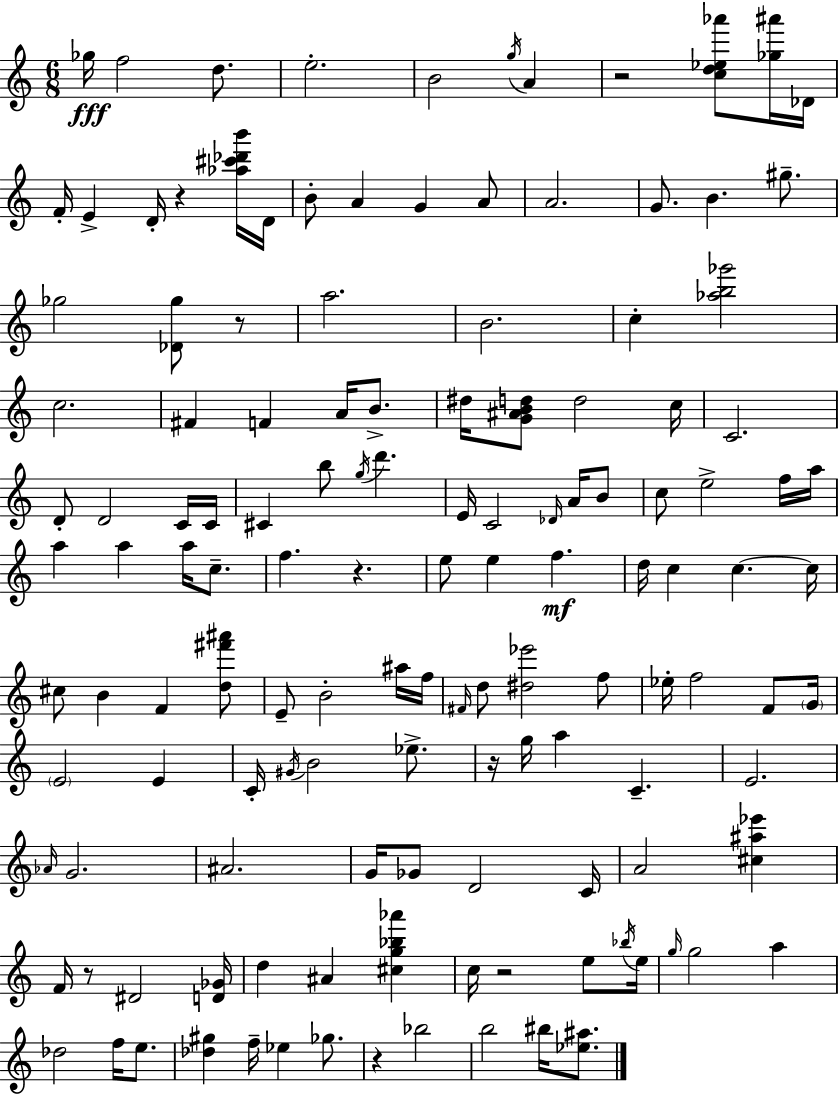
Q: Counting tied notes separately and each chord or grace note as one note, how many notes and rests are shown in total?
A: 135